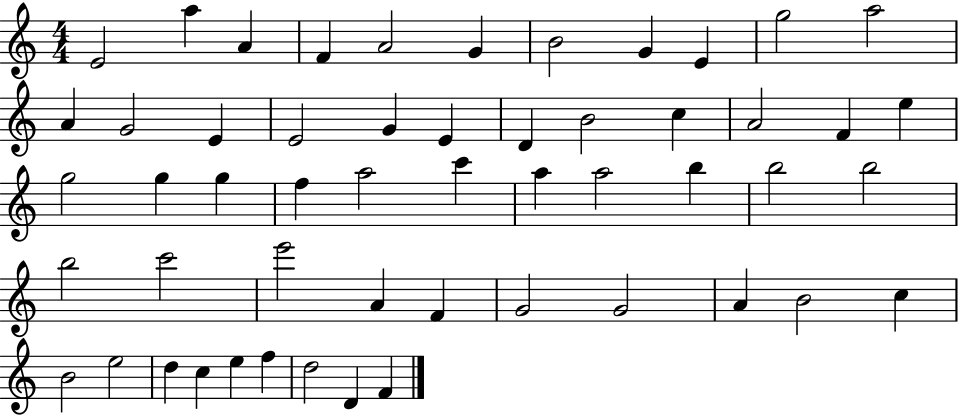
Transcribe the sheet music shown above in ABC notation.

X:1
T:
M:4/4
L:1/8
K:C
E4 a2 A2 | F2 A4 G2 | B4 G2 E2 | g4 a4 |
A2 G4 E2 | E4 G2 E2 | D2 B4 c2 | A4 F2 e2 |
g4 g2 g2 | f2 a4 c'2 | a2 a4 b2 | b4 b4 |
b4 c'4 | e'4 A2 F2 | G4 G4 | A2 B4 c2 |
B4 e4 | d2 c2 e2 f2 | d4 D2 F2 |]